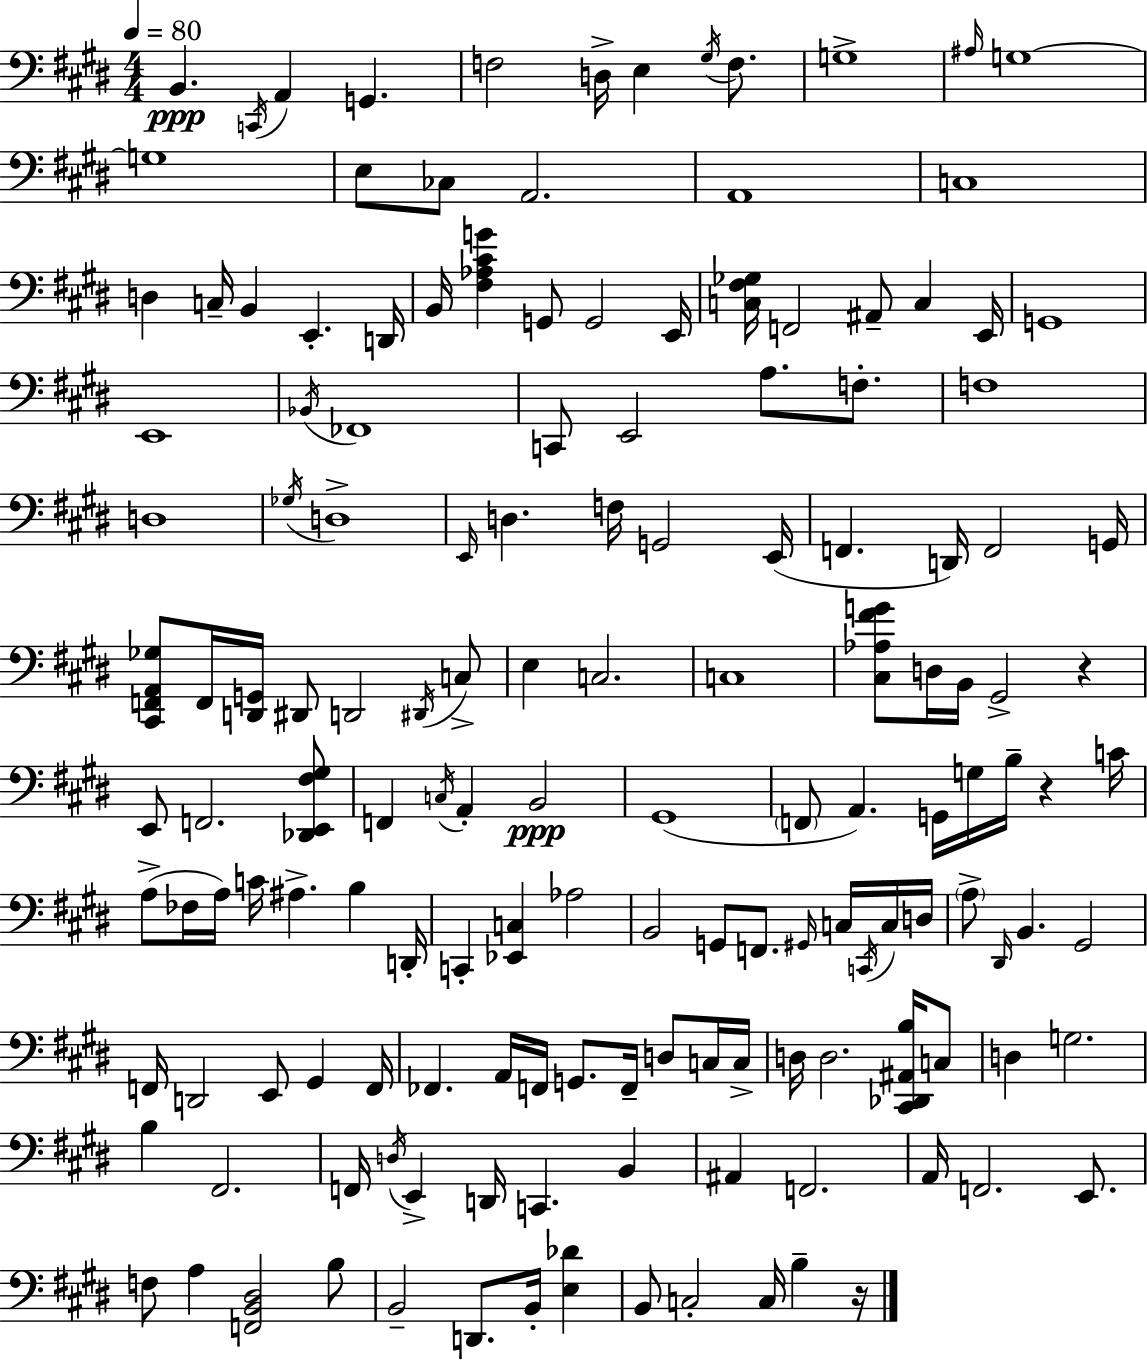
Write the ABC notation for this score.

X:1
T:
M:4/4
L:1/8
Q:1/4=80
K:E clef=bass
!ppp!B,,3 {/=C,,/2} A,,2 =G,,3 | =F,4 !accent!=D,/2 E,2 {/G,/2} =F,3/2 | !accent!=G,8 | {^A,/2} =G,8- |
=G,8 | E, _C, A,,6 | A,,8 | =C,8 |
=D,2 !tenuto!=C,/2 B,,2 .E,,3 =D,,/2 | B,,/2 [F,_A,C=G]2 =G,, =G,,4 E,,/2 | [=C,F,_G,]/2 =F,,4 !tenuto!^A,, =C,2 E,,/2 | =G,,8 |
E,,8 | {/_B,,/2} _F,,8 | =C,, E,,4 A,3/2 .=F,3/2 | =F,8 |
=D,8 | {/_G,/2} !accent!=D,8 | {E,,/2} =D,3 =F,/2 =G,,4 (E,,/2 | =F,,3 =D,,/2) =F,,4 =G,,/2 |
[C,,=F,,A,,_G,] =F,,/2 [=D,,=G,,]/2 ^D,, =D,,4 {/^D,,/2} !accent!=C, | E,2 =C,6 | =C,8 | [C,_A,F=G] =D,/2 B,,/2 !accent!^G,,4 z2 |
E,, =F,,6 [_D,,E,,^F,G,] | =F,,2 {/=C,/2} .A,,2 !ppp!B,,4 | (G,,8 | =F,, A,,3) =G,,/2 =G,/2 !tenuto!B,/2 z2 =C/2 |
(!accent!A, _F,/2 A,/2) =C/2 !accent!^A,3 B,2 .=D,,/2 | .=C,,2 [_E,,=C,]2 _A,4 | B,,4 =G,, =F,,3/2 {^G,,/2} =C,/2 {/=C,,/2} =C,/2 =D,/2 | !accent!A, {D,,/2} B,,3 G,,4 |
=F,,/2 =D,,4 E,, G,,2 =F,,/2 | _F,,3 A,,/2 =F,,/2 =G,,3/2 !tenuto!=F,,/2 =D, =C,/2 !accent!=C,/2 | =D,/2 =D,6 [C,,_D,,^A,,B,]/2 =C, | =D,2 =G,6 |
B,2 F,,6 | =F,,/2 {/=D,/2} !accent!E,,2 =D,,/2 =C,,3 B,,2 | ^A,,2 =F,,6 | A,,/2 =F,,6 E,,3/2 |
=F, A,2 [=F,,B,,D,]4 B, | !tenuto!B,,4 =D,,3/2 .B,,/2 [E,_D]2 | B,, .=C,4 =C,/2 !tenuto!B,2 z/2 |]